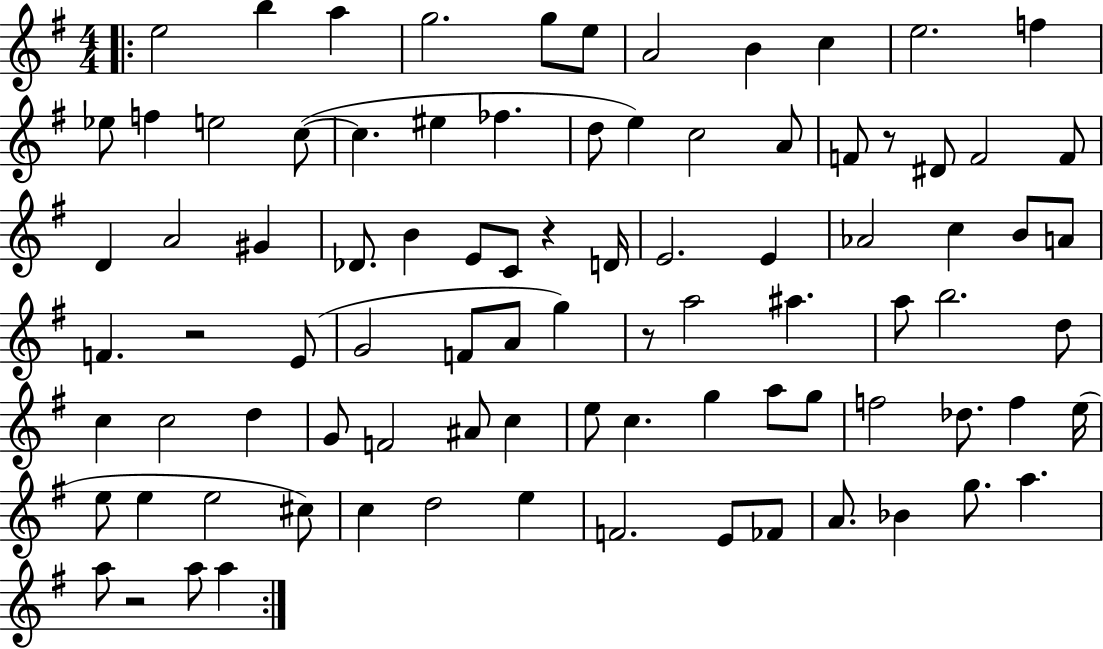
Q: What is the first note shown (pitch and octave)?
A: E5